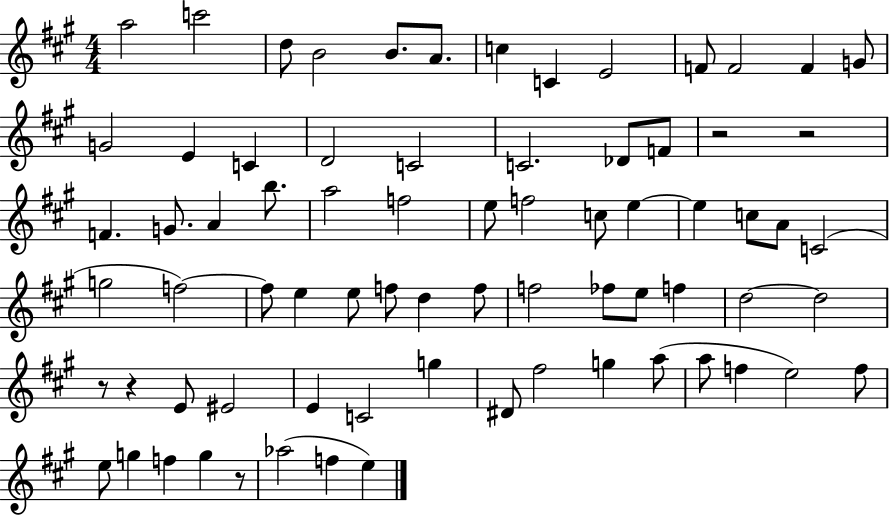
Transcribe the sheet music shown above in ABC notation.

X:1
T:
M:4/4
L:1/8
K:A
a4 =c'4 | d B4 B3/2 A3/2 | =c2 =C2 E4 | =F =F4 =F2 =G |
=G4 E2 =C2 | D4 =C4 | =C6 _D =F | z4 z4 |
=F3 =G3/2 A2 b3/2 | a4 =f4 | e =f4 =c e2- | e2 =c A (=C4 |
=g4 =f4-) | =f e2 e =f d2 =f | =f4 _f e =f2 | d4- d4 |
z z2 E ^E4 | E2 =C4 =g2 | ^D f4 =g2 (a | a =f2 e4) =f |
e =g2 =f2 =g2 z | (_a4 =f2 e2) |]